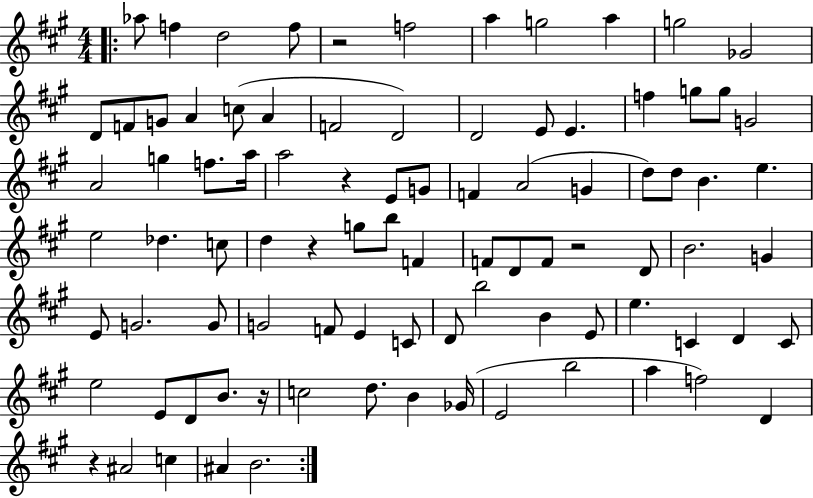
X:1
T:
M:4/4
L:1/8
K:A
|: _a =f2 d4 =f | z4 =f4 | a2 =g4 a2 | =g4 _G4 |
D =F =G A2 (=c A2 | =F4 D4) | D4 E E3 | =f2 =g =g =G4 |
A4 =g2 =f3/2 a/2 | a4 z2 E =G | =F2 (A4 =G2 | d) d B3 e3 |
e4 _d3 =c | d2 z2 =g b =F2 | =F D =F z4 D | B6 =G2 |
E =G6 =G | =G4 =F E2 =C | D b4 B2 E | e3 =C2 D2 =C |
e4 E D B3/2 z/2 | =c4 d3/2 B2 (_G/2 | E4 b4 | a2 =f4) D2 |
z2 ^A4 =c2 | ^A2 B6 :|